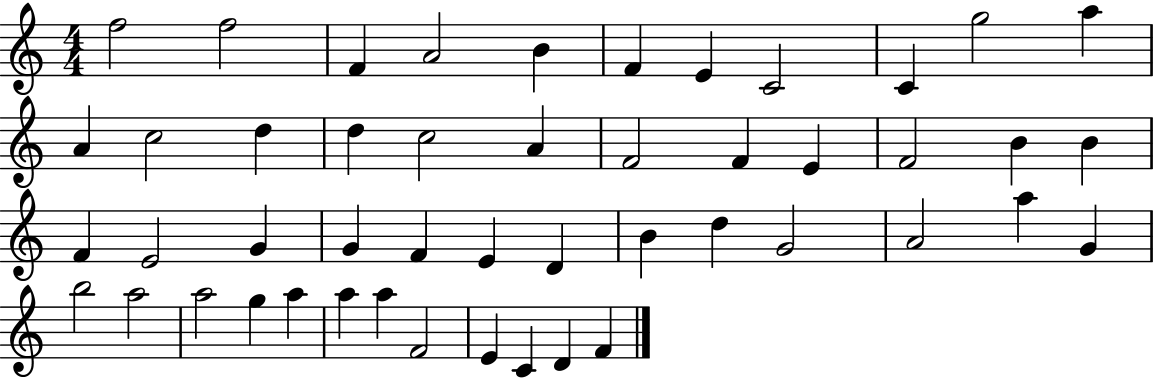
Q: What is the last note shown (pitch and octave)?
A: F4